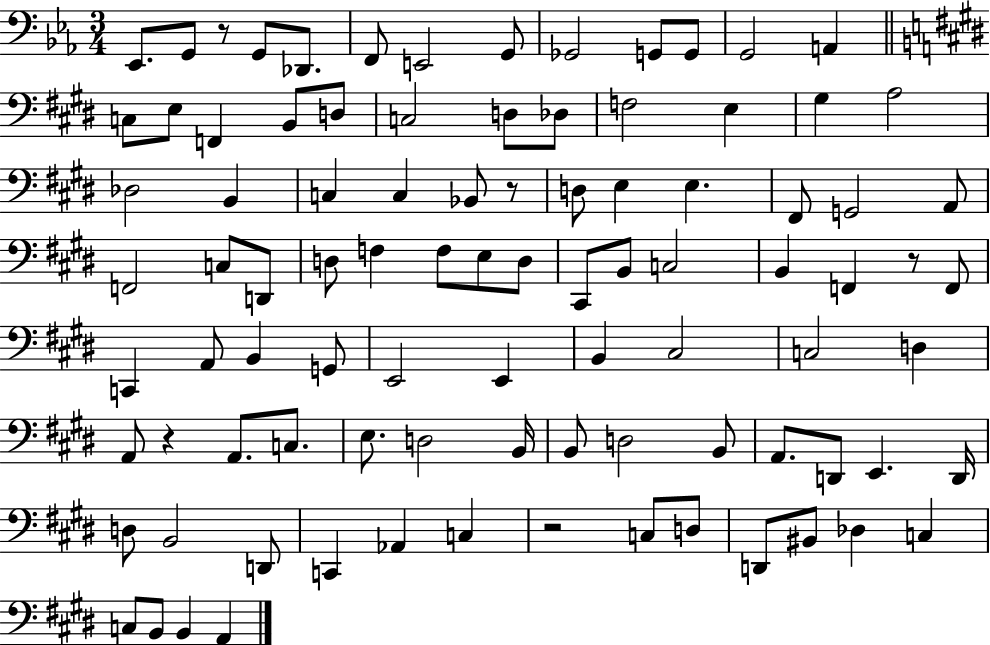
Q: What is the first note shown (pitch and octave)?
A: Eb2